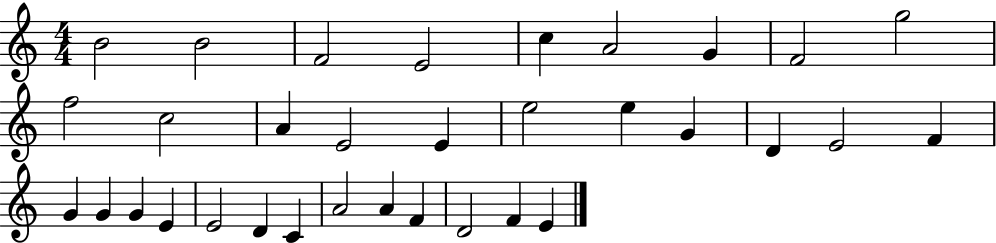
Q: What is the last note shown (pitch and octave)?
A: E4